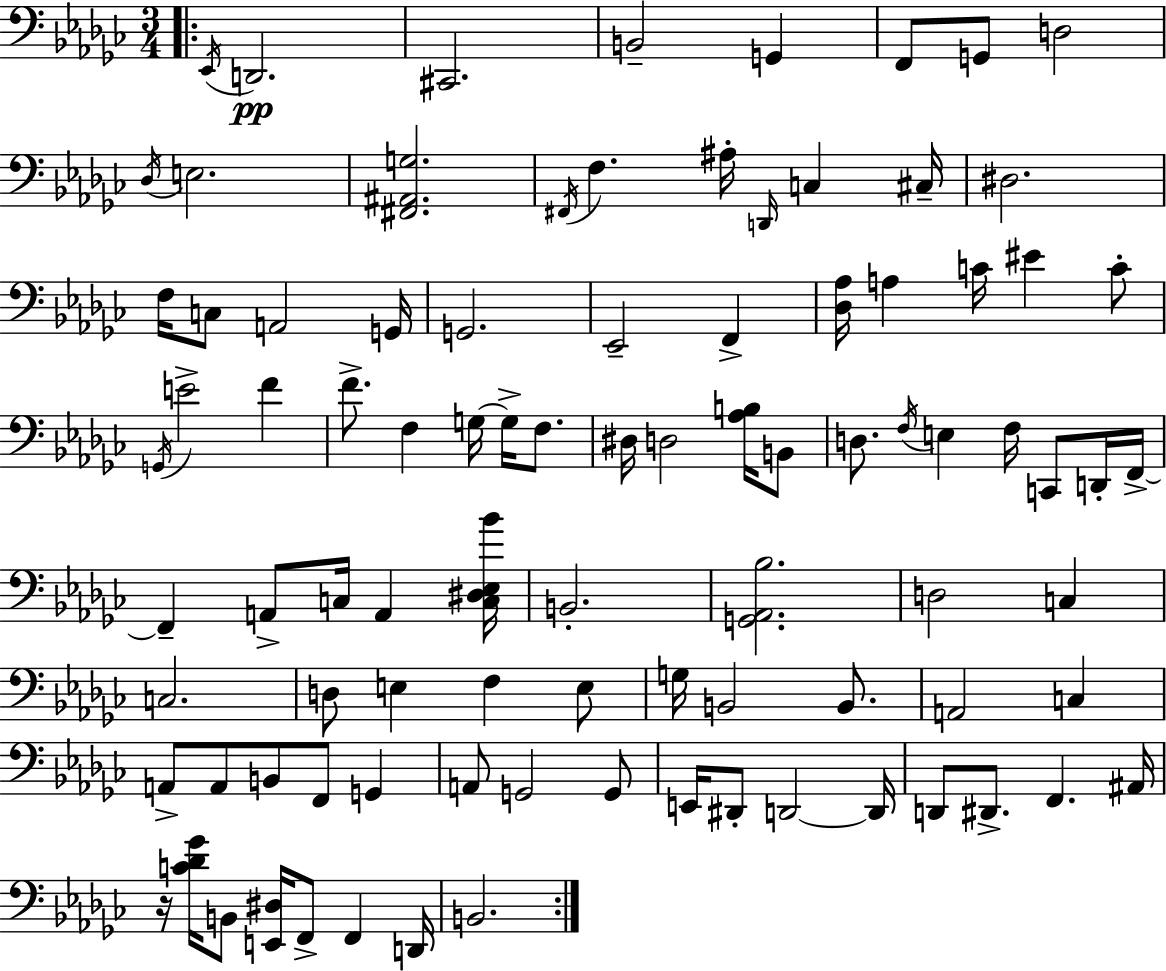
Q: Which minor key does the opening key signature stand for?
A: Eb minor